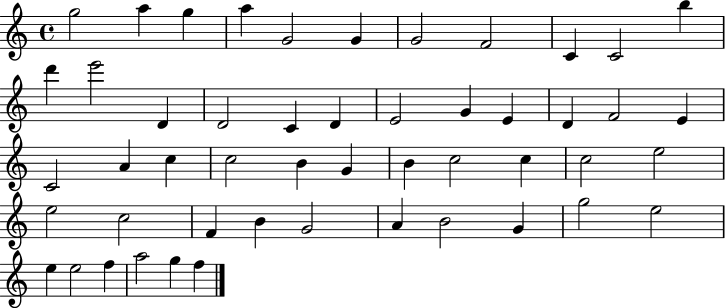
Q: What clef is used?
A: treble